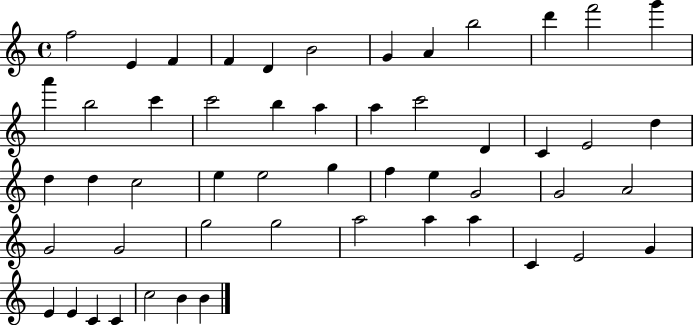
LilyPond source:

{
  \clef treble
  \time 4/4
  \defaultTimeSignature
  \key c \major
  f''2 e'4 f'4 | f'4 d'4 b'2 | g'4 a'4 b''2 | d'''4 f'''2 g'''4 | \break a'''4 b''2 c'''4 | c'''2 b''4 a''4 | a''4 c'''2 d'4 | c'4 e'2 d''4 | \break d''4 d''4 c''2 | e''4 e''2 g''4 | f''4 e''4 g'2 | g'2 a'2 | \break g'2 g'2 | g''2 g''2 | a''2 a''4 a''4 | c'4 e'2 g'4 | \break e'4 e'4 c'4 c'4 | c''2 b'4 b'4 | \bar "|."
}